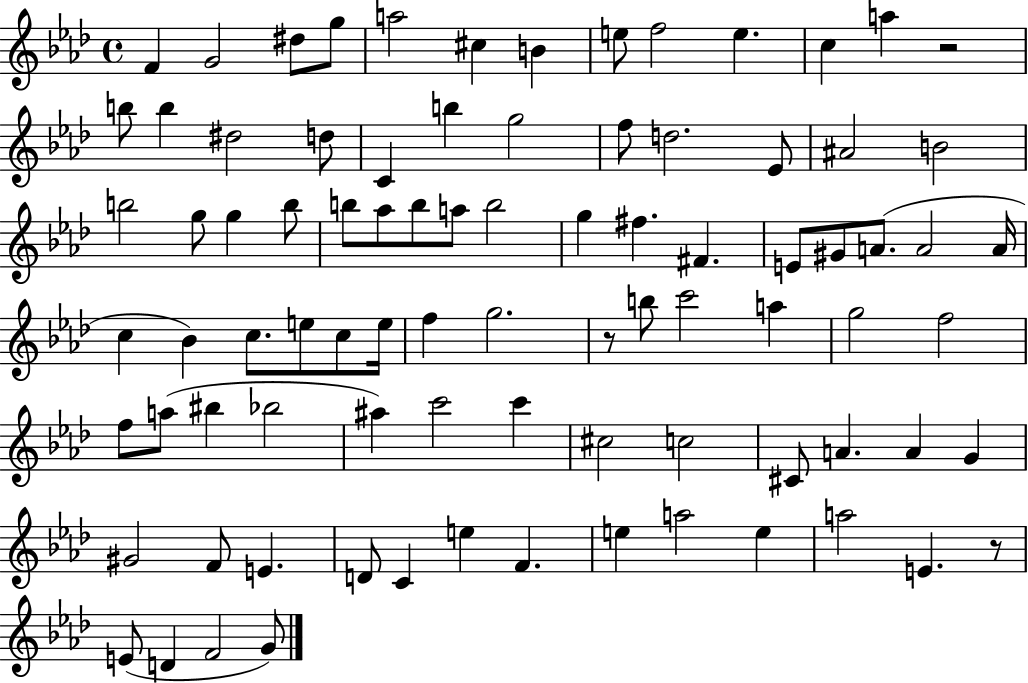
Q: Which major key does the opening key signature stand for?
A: Ab major